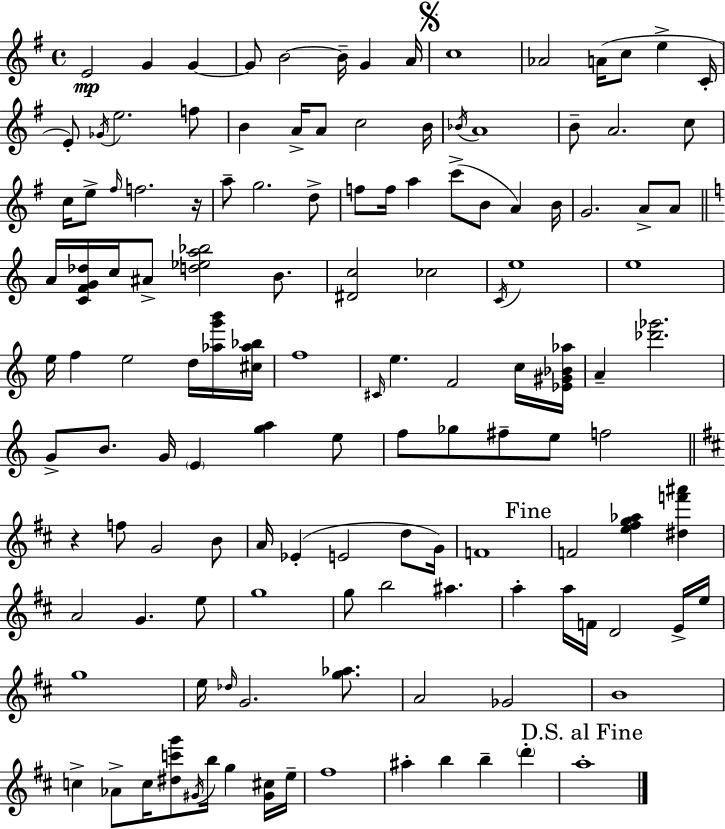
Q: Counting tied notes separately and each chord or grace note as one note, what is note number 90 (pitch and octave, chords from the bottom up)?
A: F4